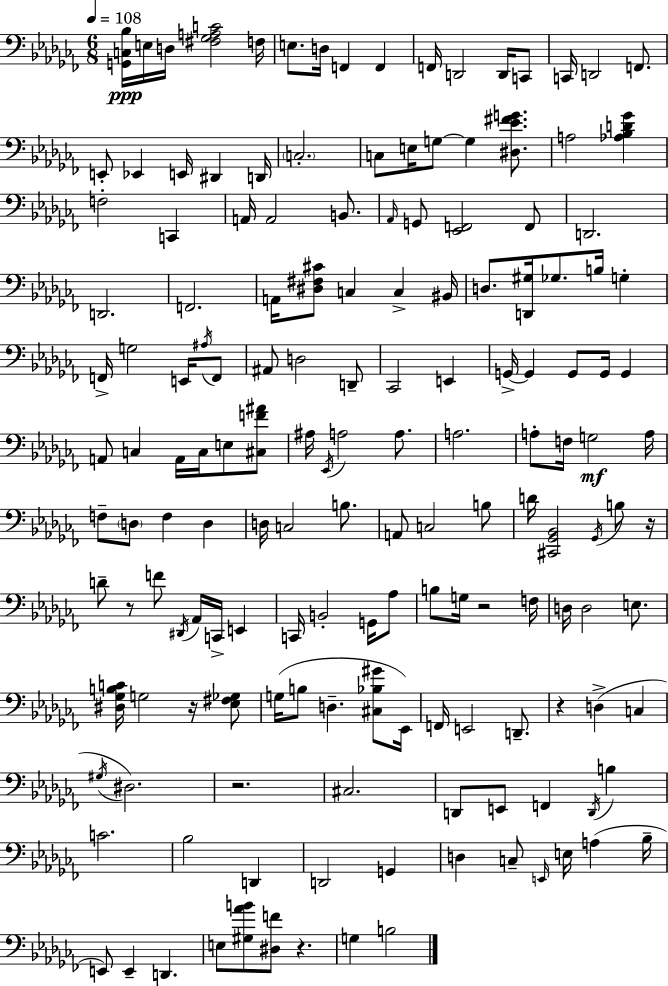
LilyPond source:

{
  \clef bass
  \numericTimeSignature
  \time 6/8
  \key aes \minor
  \tempo 4 = 108
  <g, c bes>16\ppp e16 d16 <fis ges a c'>2 f16 | e8. d16 f,4 f,4 | f,16 d,2 d,16 c,8 | c,16 d,2 f,8. | \break e,8-. ees,4 e,16 dis,4 d,16 | \parenthesize c2.-. | c8 e16 g8~ g4 <dis ees' fis' g'>8. | a2 <aes bes d' ges'>4 | \break f2-. c,4 | a,16 a,2 b,8. | \grace { aes,16 } g,8 <ees, f,>2 f,8 | d,2. | \break d,2. | f,2. | a,16 <dis fis cis'>8 c4 c4-> bis,16 | d8. <d, gis>16 ges8. b16 g4-. | \break f,16-> g2 e,16 \acciaccatura { ais16 } f,8 | ais,8 d2 d,8-- | ces,2 e,4 | g,16->~ g,4 g,8 g,16 g,4 | \break a,8 c4 a,16 c16 e8 <cis f' ais'>8 | ais16 \acciaccatura { ees,16 } a2 a8. | a2. | a8-. f16 g2\mf a16 | \break f8-- \parenthesize d8 f4 d4 | d16 c2 b8. | a,8 c2 b8 | d'16 <cis, ges, bes,>2 \acciaccatura { ges,16 } b8 r16 | \break d'8-- r8 f'8 \acciaccatura { dis,16 } aes,16 c,16-> e,4 | c,16 b,2-. g,16 aes8 | b8 g16 r2 f16 | d16 d2 e8. | \break <dis ges b c'>16 g2 r16 <ees fis ges>8 | g16( b8 d4.-- <cis bes gis'>8 ees,16) | f,16 e,2 d,8.-- | r4 d4->( c4 | \break \acciaccatura { gis16 } dis2.) | r2. | cis2. | d,8 e,8 f,4 \acciaccatura { d,16 } b4 | \break c'2. | bes2 d,4 | d,2 g,4 | d4 c8-- \grace { e,16 } e16 a4( bes16-- | \break e,8) e,4-- d,4. | e8 <gis aes' b'>8 <dis f'>8 r4. | g4 b2 | \bar "|."
}